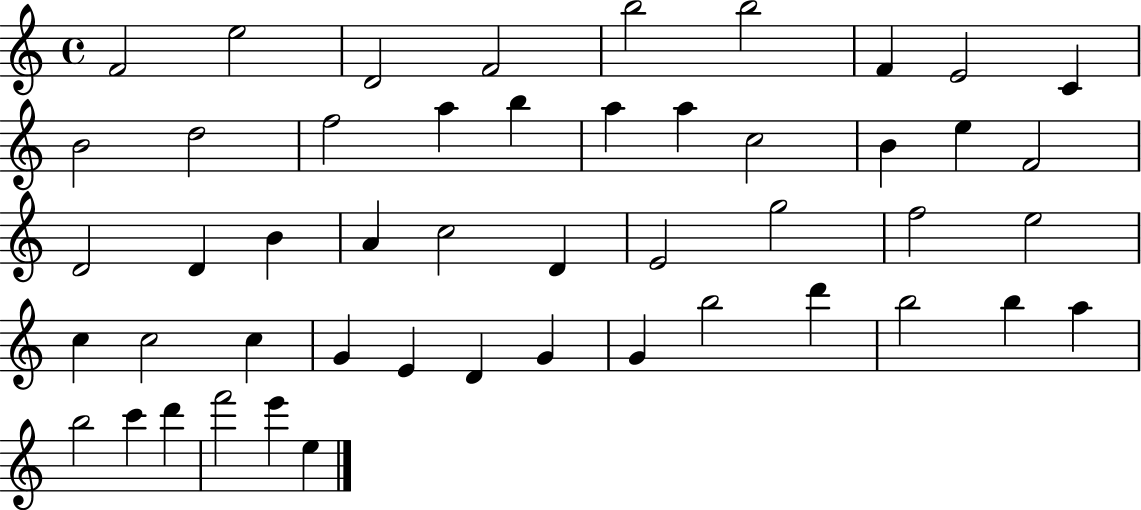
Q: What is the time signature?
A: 4/4